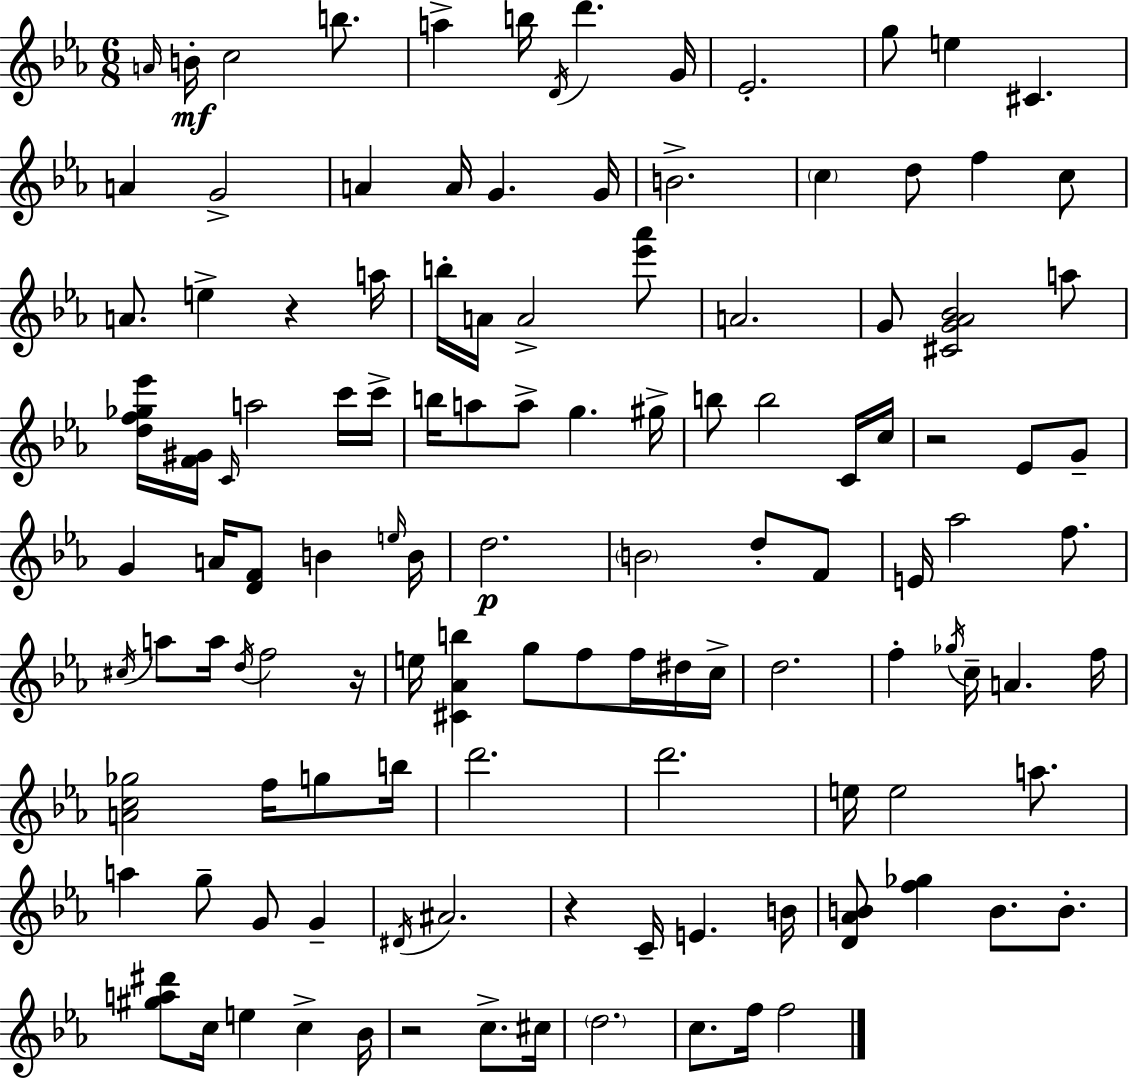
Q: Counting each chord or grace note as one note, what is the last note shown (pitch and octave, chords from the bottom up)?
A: F5